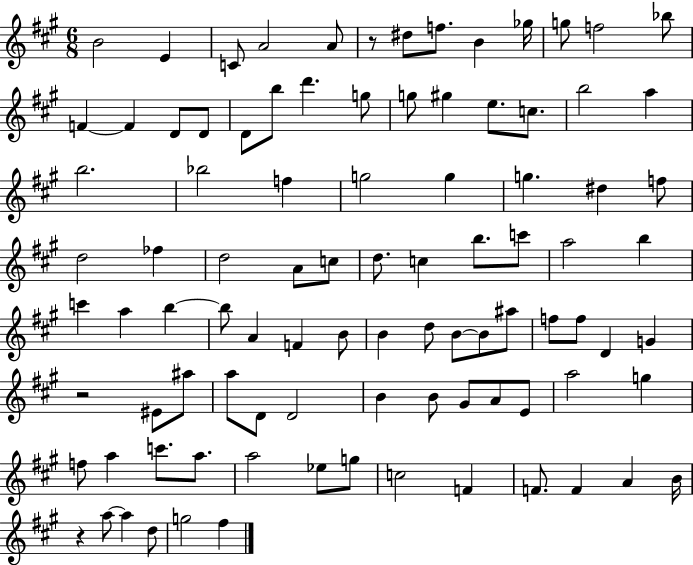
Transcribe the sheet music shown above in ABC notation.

X:1
T:
M:6/8
L:1/8
K:A
B4 E2 | =C A4 A | z ^d =f3/2 B2 _g/2 | =g =f4 _b |
=F2- =F2 D D | D b d'3 =g | =g ^g2 e3/2 =c3/2 | b4 a2 |
b6 | _b4 =f2 | =g4 =g2 | =g3 ^d2 =f |
d4 _f2 | d4 A =c | d3/2 =c2 b3/2 =c' | a4 b2 |
=c'2 a2 b2- | b A2 =F2 B | B2 d B- B ^a | =f =f D2 =G2 |
z4 ^E ^a | a D D4 | B2 B G A E | a4 =g2 |
=f a2 =c'3/2 a3/2 | a4 _e =g | =c4 =F2 | =F3/2 =F2 A2 B/2 |
z2 a- a2 d | =g4 f2 |]